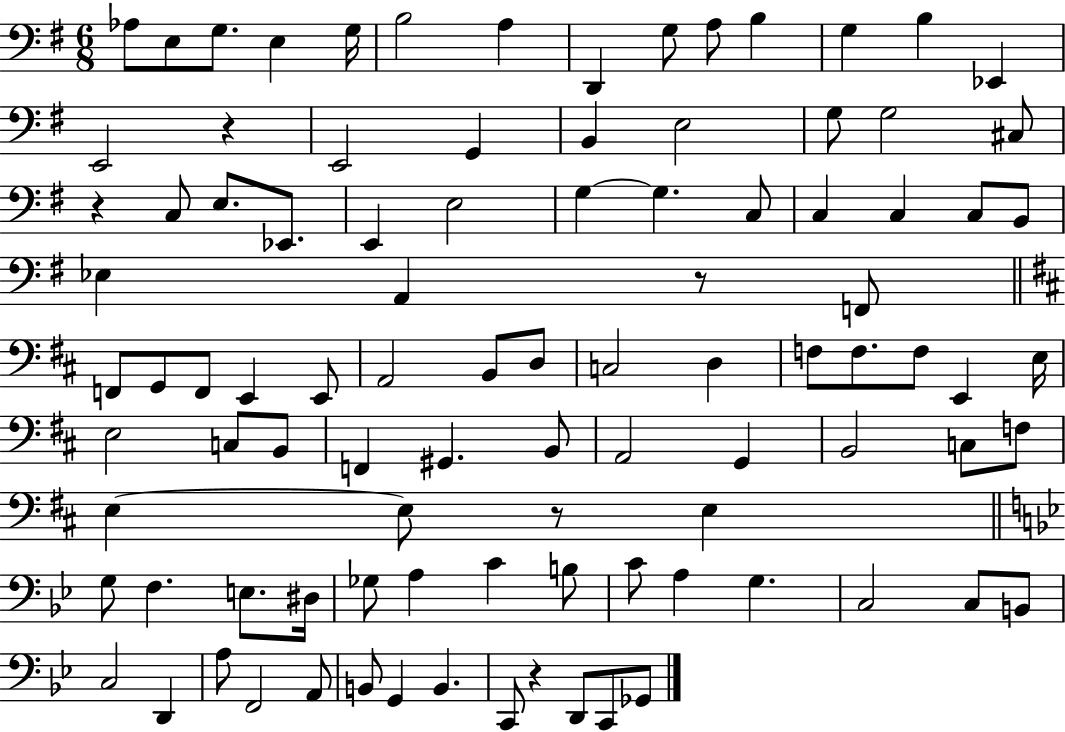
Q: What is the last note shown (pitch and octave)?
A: Gb2